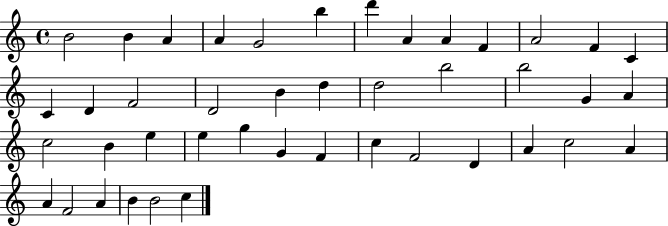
X:1
T:
M:C
L:1/8
K:C
B4 B2 A2 | A2 G4 b2 | d'2 A2 A2 F2 | A4 F2 C2 |
C2 D2 F4 | D4 B2 d2 | d4 b4 | b4 G2 A2 |
c4 B2 e2 | e2 g2 G2 F2 | c2 F4 D2 | A2 c4 A2 |
A2 F4 A2 | B2 B4 c2 |]